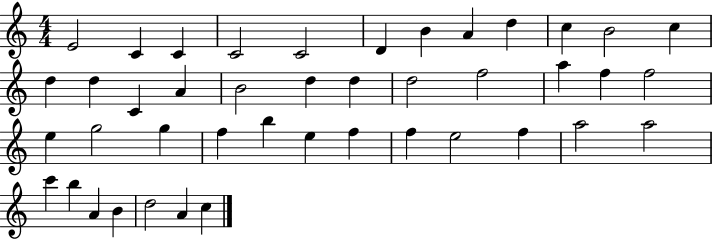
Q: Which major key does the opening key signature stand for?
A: C major